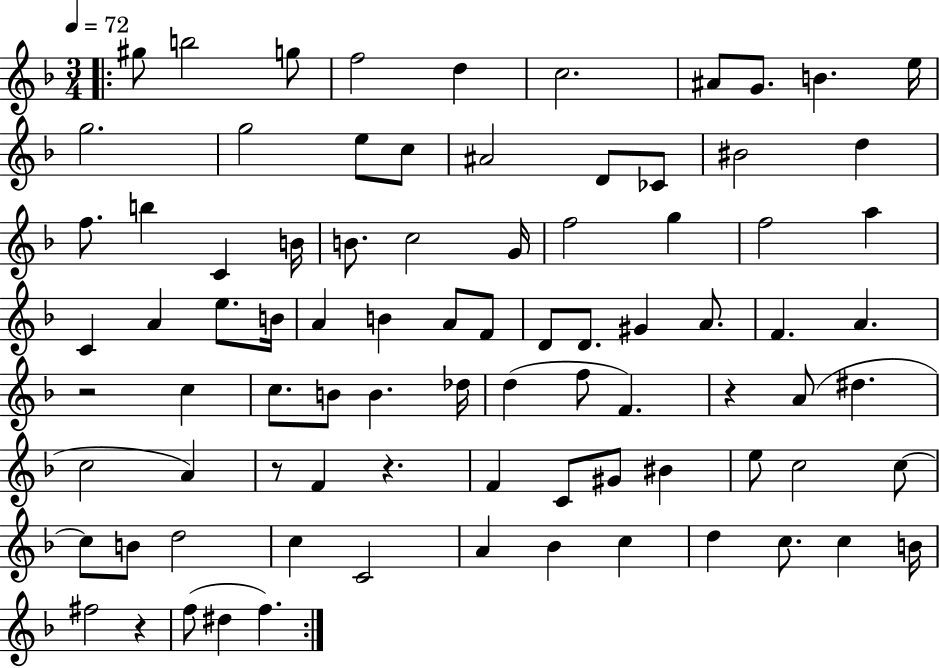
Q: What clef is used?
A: treble